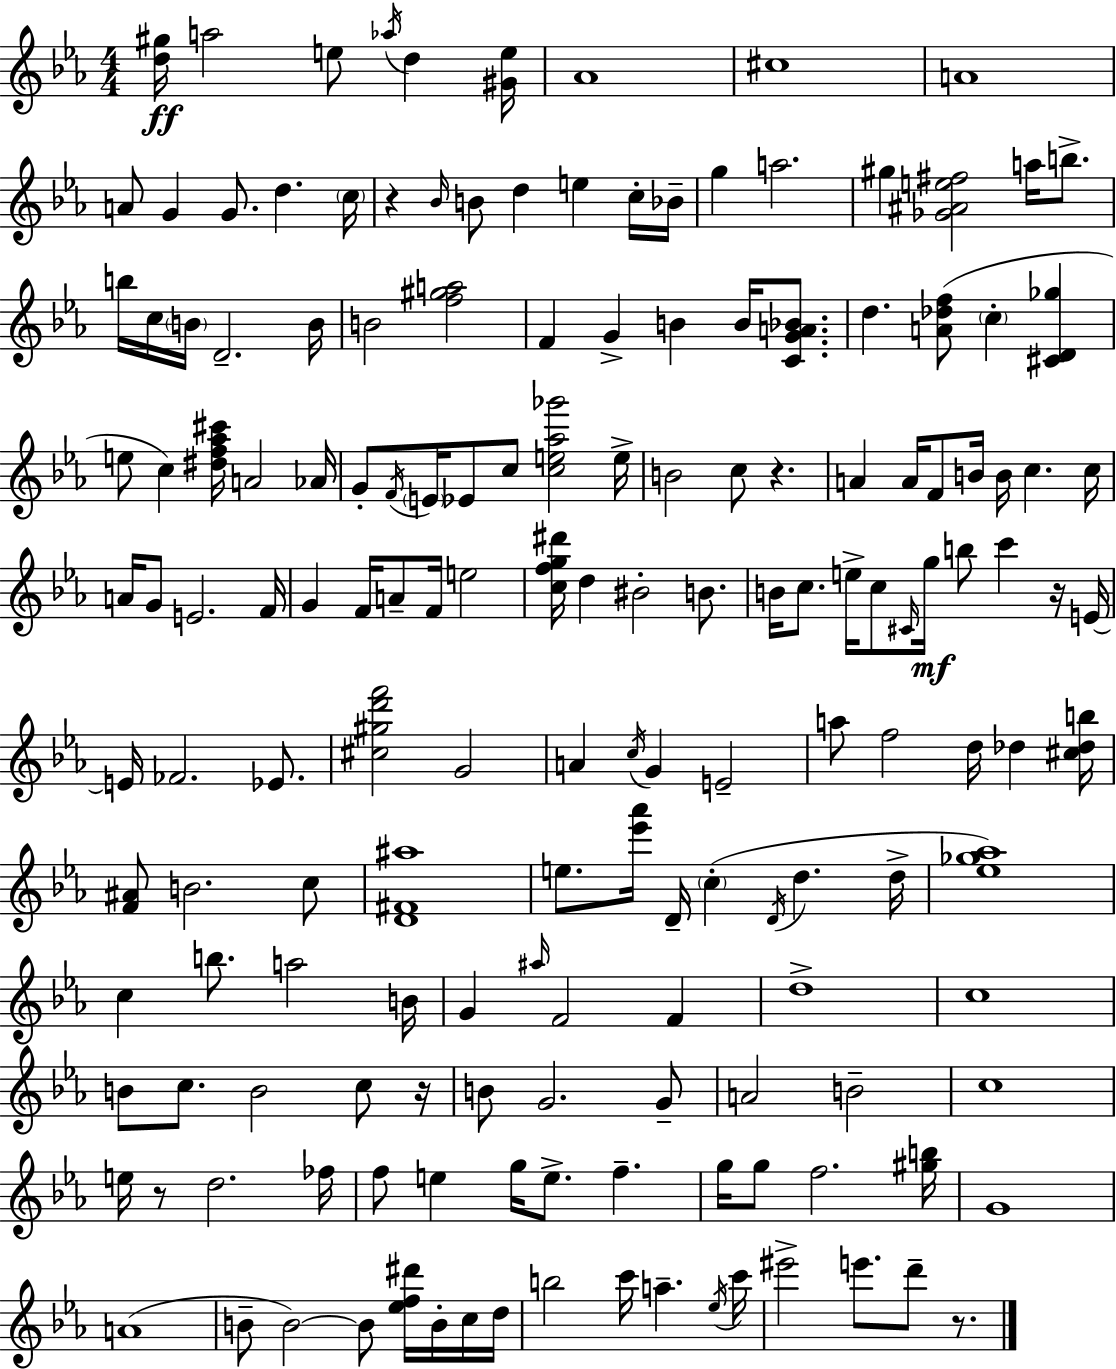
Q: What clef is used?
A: treble